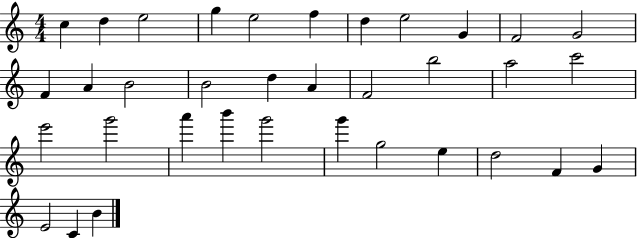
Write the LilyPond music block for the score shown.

{
  \clef treble
  \numericTimeSignature
  \time 4/4
  \key c \major
  c''4 d''4 e''2 | g''4 e''2 f''4 | d''4 e''2 g'4 | f'2 g'2 | \break f'4 a'4 b'2 | b'2 d''4 a'4 | f'2 b''2 | a''2 c'''2 | \break e'''2 g'''2 | a'''4 b'''4 g'''2 | g'''4 g''2 e''4 | d''2 f'4 g'4 | \break e'2 c'4 b'4 | \bar "|."
}